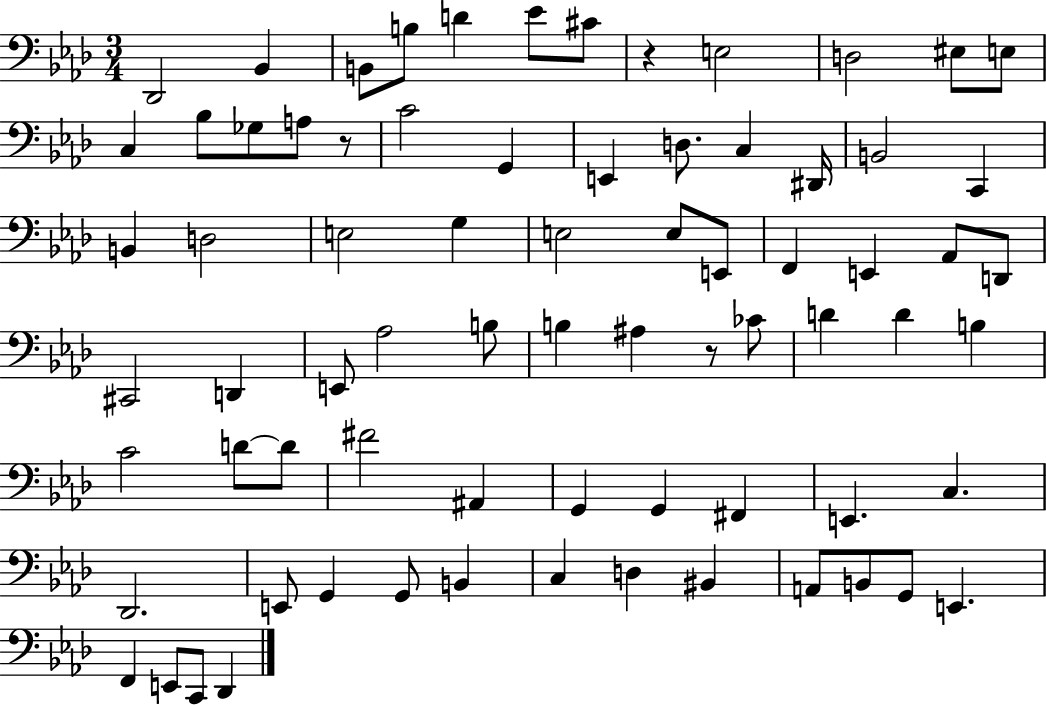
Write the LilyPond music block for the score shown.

{
  \clef bass
  \numericTimeSignature
  \time 3/4
  \key aes \major
  des,2 bes,4 | b,8 b8 d'4 ees'8 cis'8 | r4 e2 | d2 eis8 e8 | \break c4 bes8 ges8 a8 r8 | c'2 g,4 | e,4 d8. c4 dis,16 | b,2 c,4 | \break b,4 d2 | e2 g4 | e2 e8 e,8 | f,4 e,4 aes,8 d,8 | \break cis,2 d,4 | e,8 aes2 b8 | b4 ais4 r8 ces'8 | d'4 d'4 b4 | \break c'2 d'8~ d'8 | fis'2 ais,4 | g,4 g,4 fis,4 | e,4. c4. | \break des,2. | e,8 g,4 g,8 b,4 | c4 d4 bis,4 | a,8 b,8 g,8 e,4. | \break f,4 e,8 c,8 des,4 | \bar "|."
}